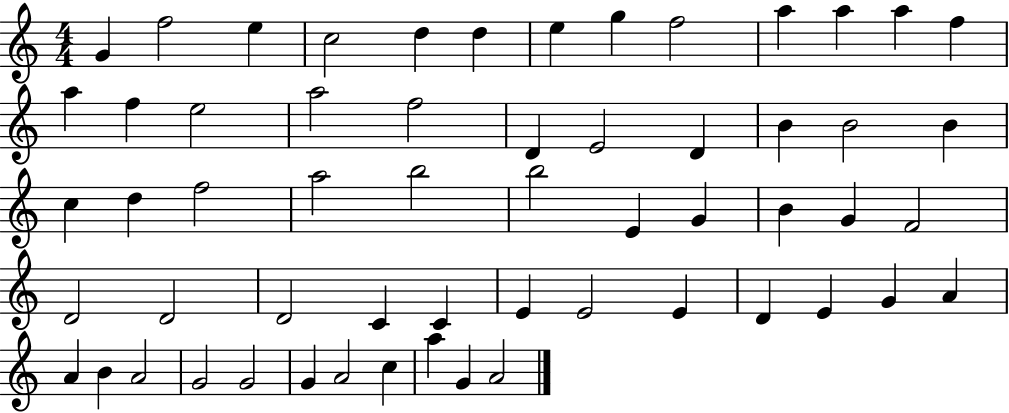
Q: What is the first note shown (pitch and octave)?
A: G4